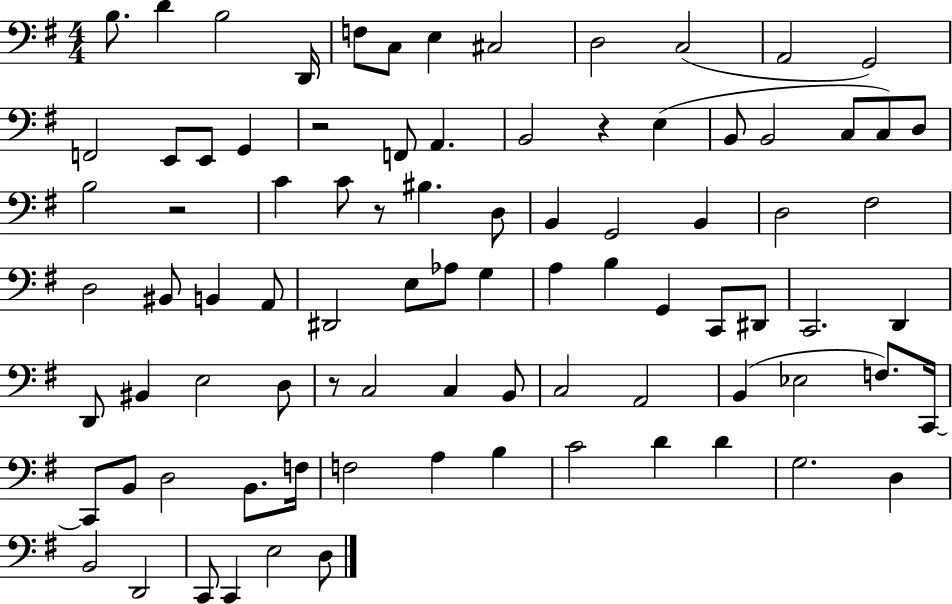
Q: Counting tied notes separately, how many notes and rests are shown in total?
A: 87